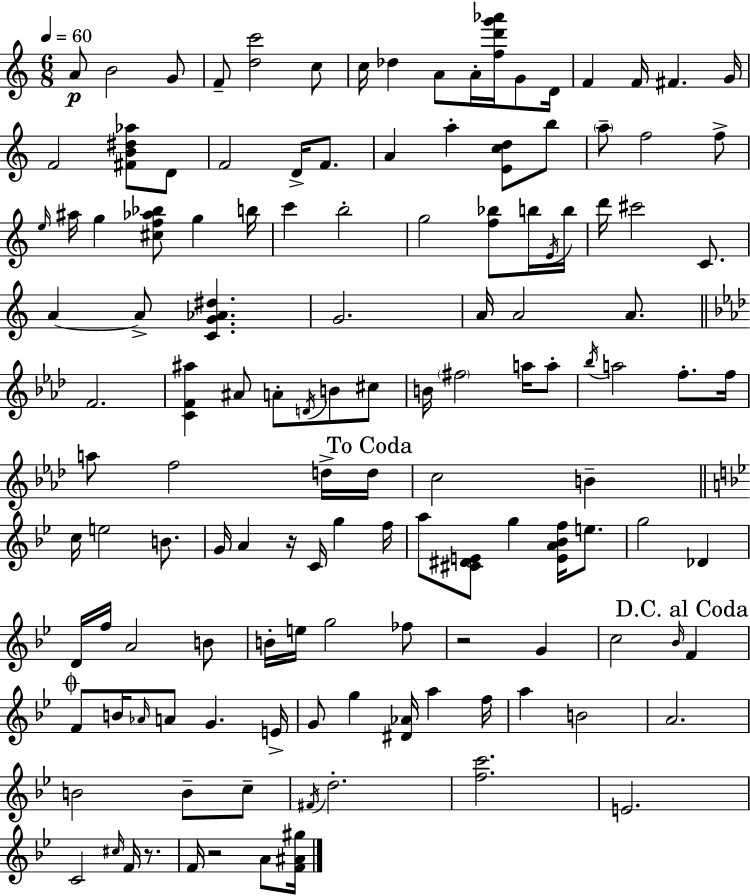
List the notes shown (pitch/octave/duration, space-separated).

A4/e B4/h G4/e F4/e [D5,C6]/h C5/e C5/s Db5/q A4/e A4/s [F5,D6,G6,Ab6]/s G4/e D4/s F4/q F4/s F#4/q. G4/s F4/h [F#4,B4,D#5,Ab5]/e D4/e F4/h D4/s F4/e. A4/q A5/q [E4,C5,D5]/e B5/e A5/e F5/h F5/e {E5/s} A#5/s G5/q [C#5,F5,Ab5,Bb5]/e G5/q B5/s C6/q B5/h G5/h [F5,Bb5]/e B5/s {E4/s} B5/s D6/s C#6/h C4/e. A4/q A4/e [C4,G4,Ab4,D#5]/q. G4/h. A4/s A4/h A4/e. F4/h. [C4,F4,A#5]/q A#4/e A4/e {D4/s} B4/e C#5/e B4/s F#5/h A5/s A5/e {Bb5/s} A5/h F5/e. F5/s A5/e F5/h D5/s D5/s C5/h B4/q C5/s E5/h B4/e. G4/s A4/q R/s C4/s G5/q F5/s A5/e [C#4,D#4,E4]/e G5/q [E4,A4,Bb4,F5]/s E5/e. G5/h Db4/q D4/s F5/s A4/h B4/e B4/s E5/s G5/h Fb5/e R/h G4/q C5/h {Bb4/s} F4/q F4/e B4/s {Ab4/s} A4/e G4/q. E4/s G4/e G5/q [D#4,Ab4]/s A5/q F5/s A5/q B4/h A4/h. B4/h B4/e C5/e {F#4/s} D5/h. [F5,C6]/h. E4/h. C4/h {C#5/s} F4/s R/e. F4/s R/h A4/e [F4,A#4,G#5]/s